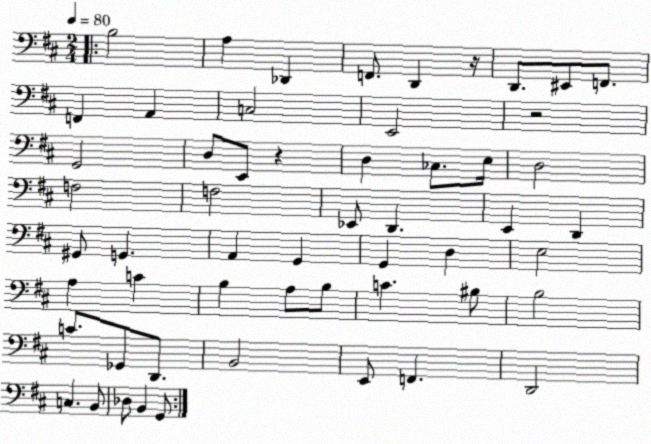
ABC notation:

X:1
T:
M:2/4
L:1/8
Q:1/4=80
K:D clef=bass
|: B,4 | A,2 _D,,2 | =F,,3/2 D,,2 z/2 | D,,3/2 ^E,, =F,,3/2 |
=F,,2 A,,2 | =C,4 | E,,4 | z4 |
G,,4 | D, E,, z2 | D,2 _C,3/2 E,/2 | D,4 |
=F,4 | =F,4 | _E,, D,,3 | E,,2 D,,2 |
^G,, =G,,3 | A,,2 G,,2 | G,,2 D,2 | E,4 |
A,2 =C2 | B,2 A, B, | =C3 ^B, | B,4 |
=C3/2 _G,, D,,3/2 | B,,4 | E,, =F,,3 | D,,4 |
=C,3 B,, | _D, B,,2 G,, :|